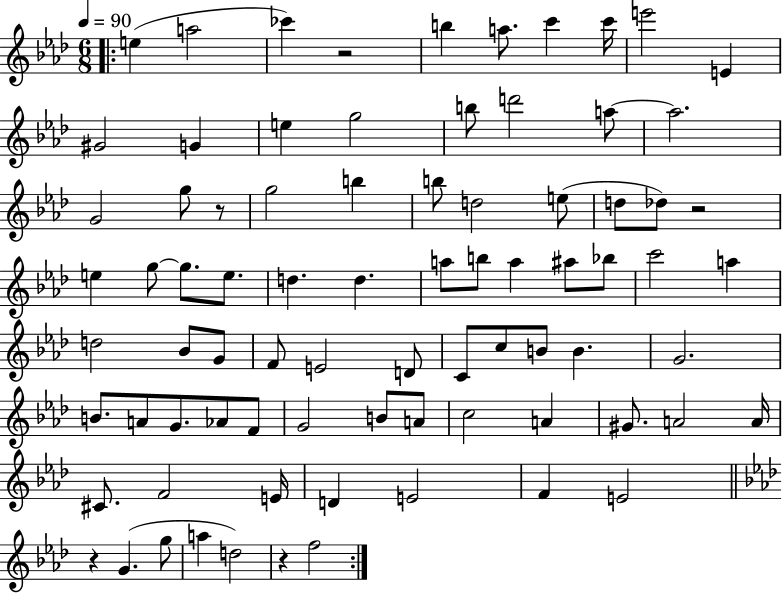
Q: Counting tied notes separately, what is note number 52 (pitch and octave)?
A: A4